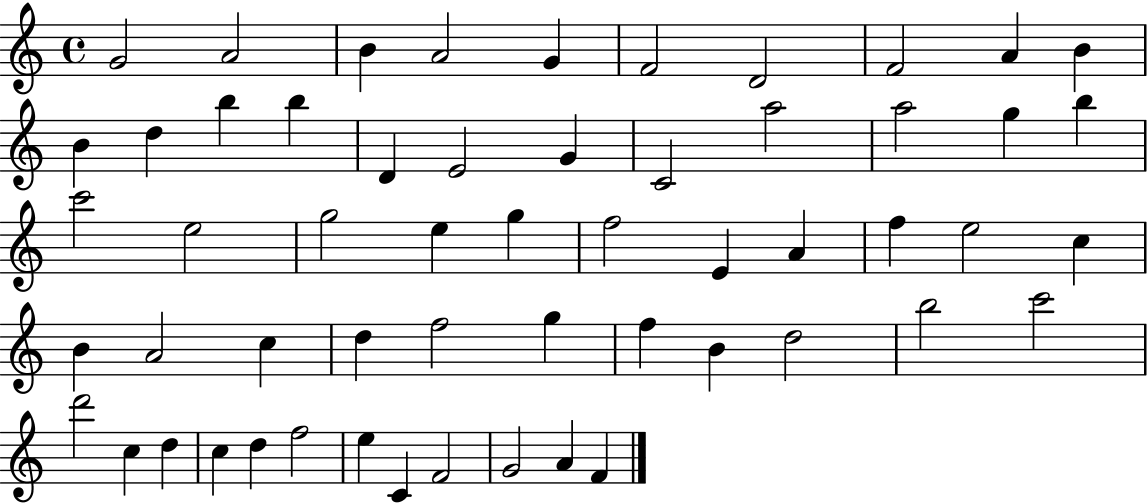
X:1
T:
M:C
L:1/8
K:C
G4 A4 | B2 A4 G2 | F4 D4 | F4 A2 B2 |
B2 d2 b2 b2 | D2 E4 G2 | C4 a4 | a4 g2 b2 |
c'4 e4 | g4 e2 g2 | f4 E2 A2 | f2 e4 c2 |
B2 A4 c2 | d2 f4 g2 | f2 B2 d4 | b4 c'4 |
d'4 c2 d2 | c2 d2 f4 | e2 C2 F4 | G4 A2 F2 |]